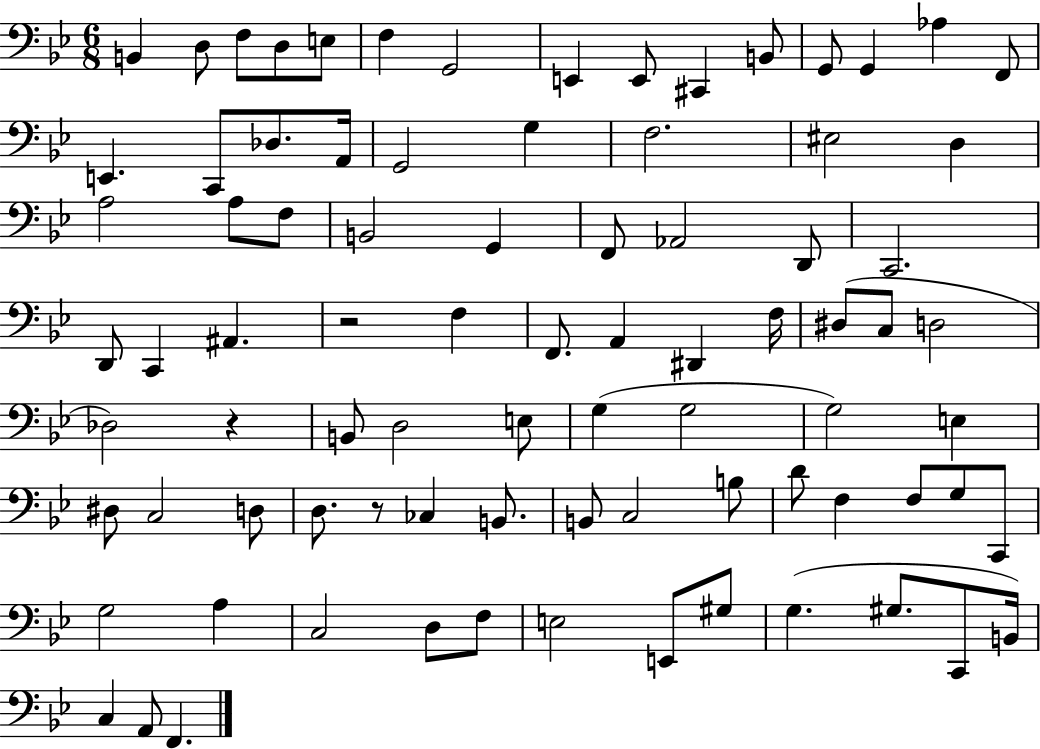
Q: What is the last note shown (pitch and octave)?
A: F2